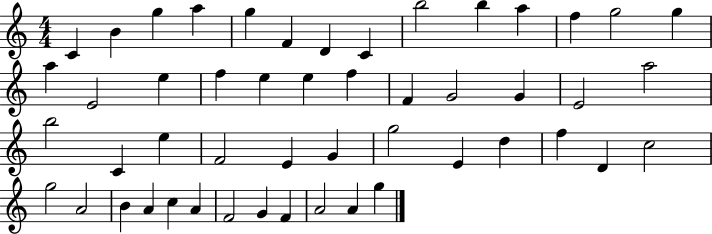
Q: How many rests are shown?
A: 0